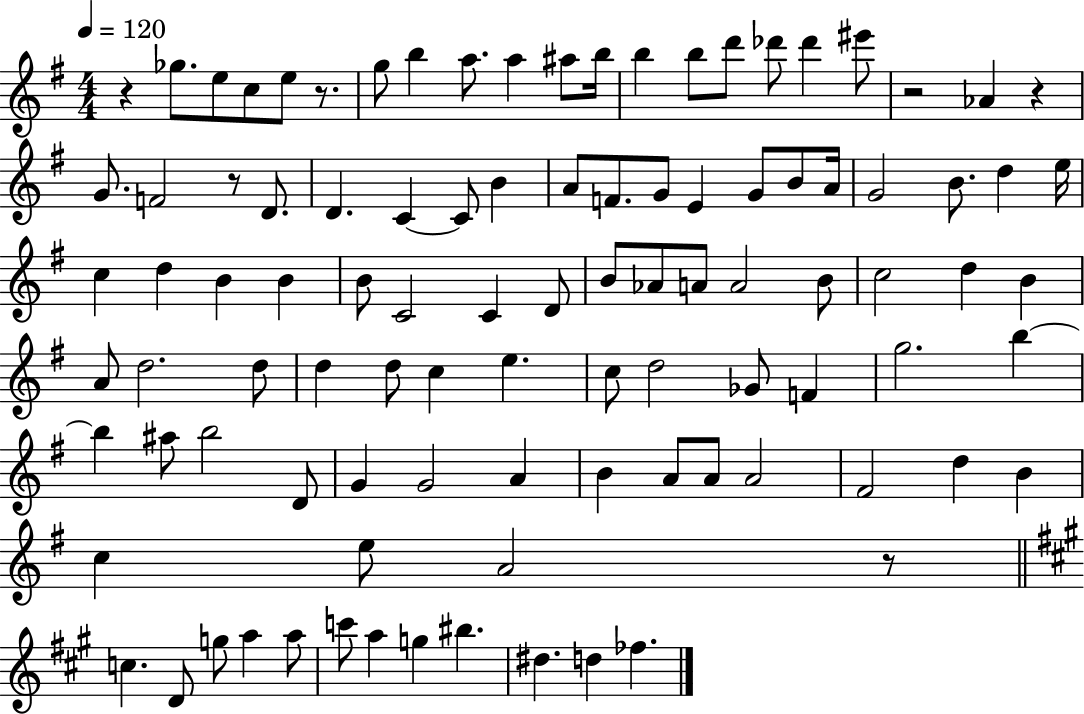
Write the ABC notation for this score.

X:1
T:
M:4/4
L:1/8
Q:1/4=120
K:G
z2 _g3/2 e c e z3/2 | g b2 a3/2 a2 ^a b/2 | b2 b d' _d' _d'2 ^e' | z4 _A2 z2 |
G3/2 =F4 z D3/2 | D3 C2- C B2 | A =F3/2 G E2 G B A/2 | G4 B3/2 d2 e/2 |
c2 d2 B2 B2 | B C4 C2 D | B _A =A =A4 B | c4 d2 B2 |
A d6 d | d2 d c2 e3 | c d4 _G =F2 | g6 b2- |
b2 ^a b4 D | G2 G4 A2 | B2 A A A4 | F4 d2 B2 |
c2 e A4 z ||
K:A
=c3 D =g a2 a | =c' a2 =g2 ^b3 | ^d3 =d2 _f3 |]